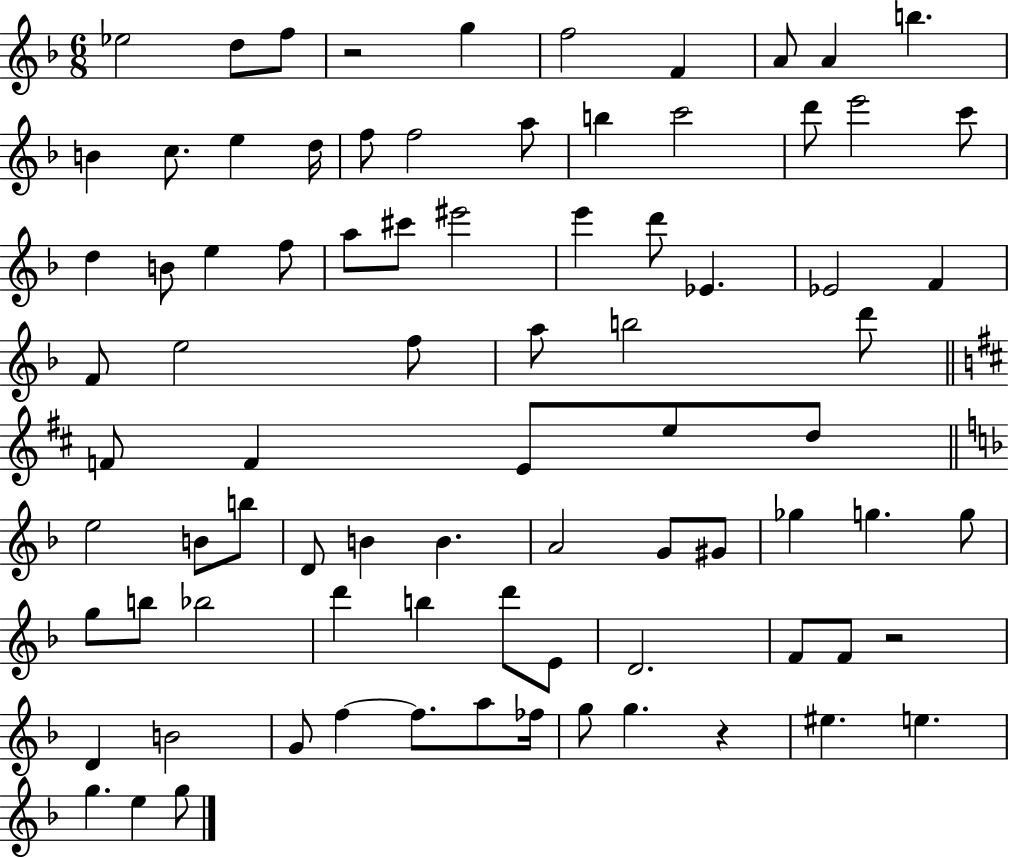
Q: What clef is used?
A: treble